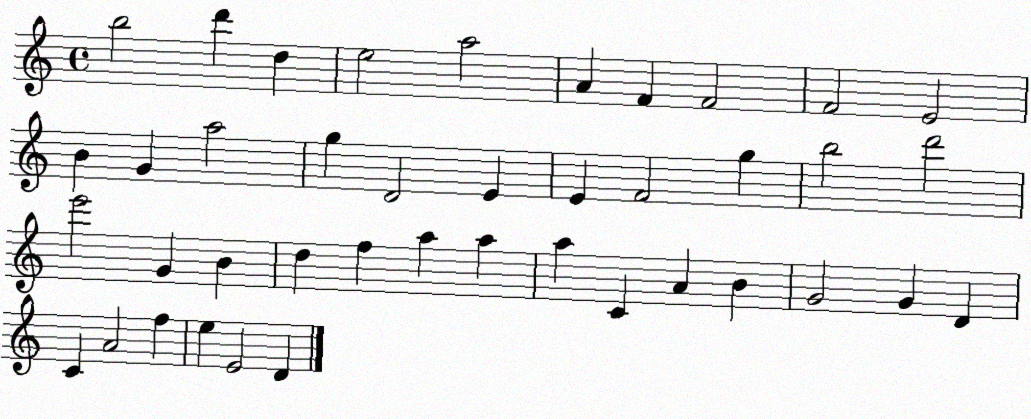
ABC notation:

X:1
T:
M:C
L:1/8
K:C
b4 d'2 d2 | e4 a4 | A2 F2 F4 | F4 E4 |
B2 G2 a4 | g2 D4 E2 | E2 F4 g2 | b4 d'4 |
e'4 G2 B2 | d2 f2 a2 a2 | a2 C2 A2 B2 | G4 G2 D2 |
C2 A4 f2 | e2 E4 D2 |]